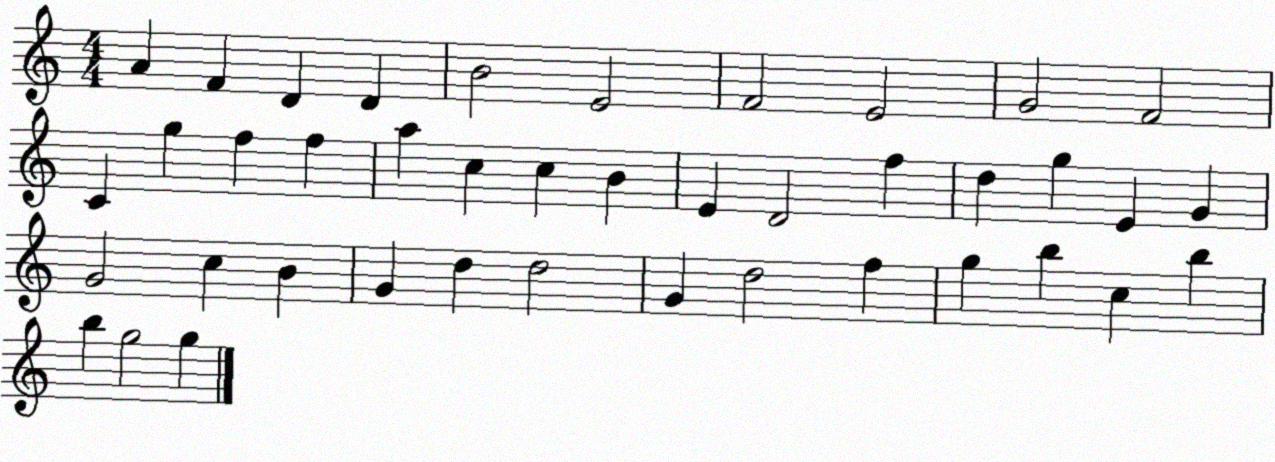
X:1
T:
M:4/4
L:1/8
K:C
A2 F2 D2 D2 | B4 E4 | F4 E4 | G4 F4 |
C2 g2 f2 f2 | a2 c2 c2 B2 | E2 D4 f2 | d2 g2 E2 G2 |
G4 c2 B2 | G2 d2 d4 | G2 d4 f2 | g2 b2 c2 b2 |
b2 g4 g2 |]